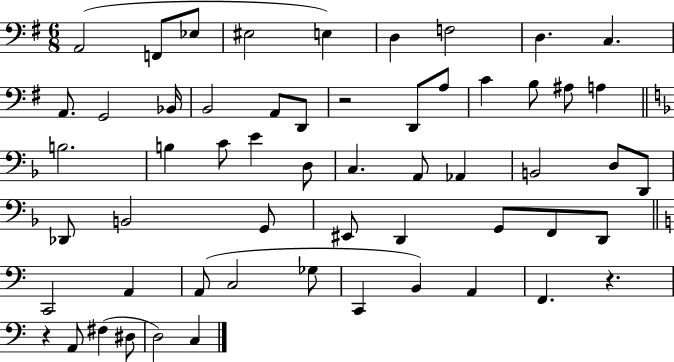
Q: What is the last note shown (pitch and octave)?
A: C3